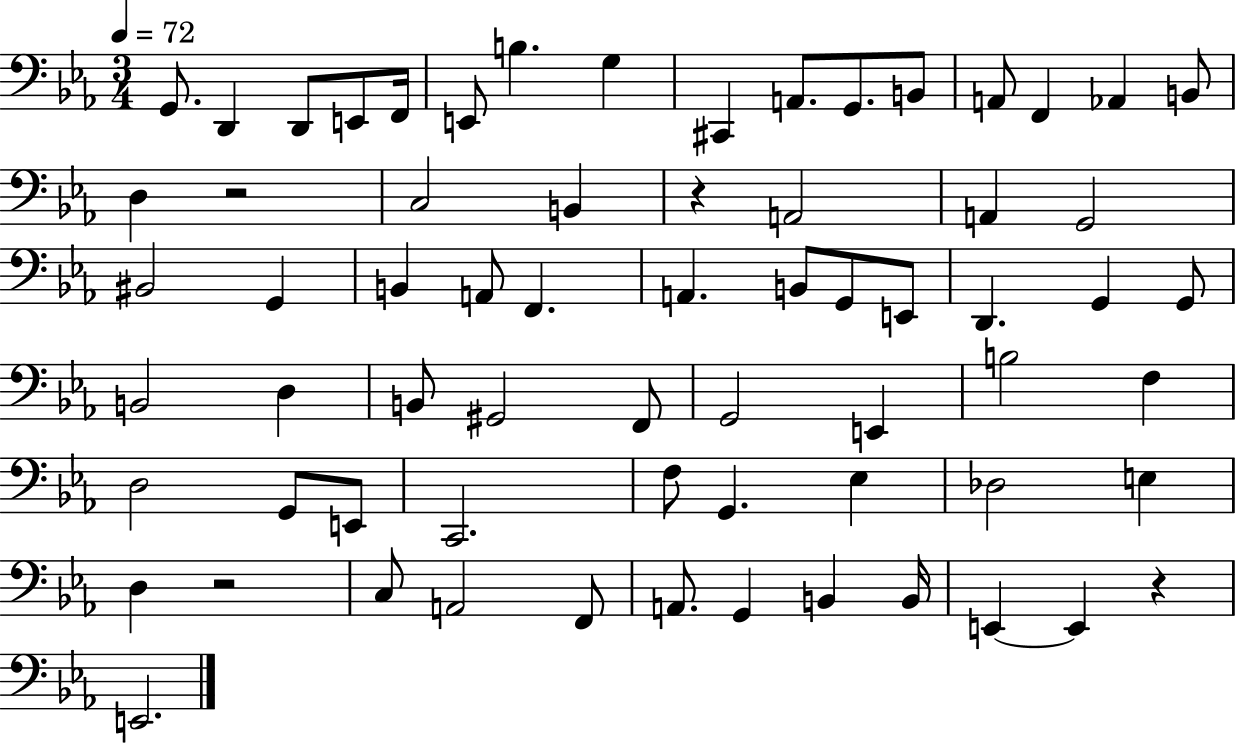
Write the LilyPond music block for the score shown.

{
  \clef bass
  \numericTimeSignature
  \time 3/4
  \key ees \major
  \tempo 4 = 72
  g,8. d,4 d,8 e,8 f,16 | e,8 b4. g4 | cis,4 a,8. g,8. b,8 | a,8 f,4 aes,4 b,8 | \break d4 r2 | c2 b,4 | r4 a,2 | a,4 g,2 | \break bis,2 g,4 | b,4 a,8 f,4. | a,4. b,8 g,8 e,8 | d,4. g,4 g,8 | \break b,2 d4 | b,8 gis,2 f,8 | g,2 e,4 | b2 f4 | \break d2 g,8 e,8 | c,2. | f8 g,4. ees4 | des2 e4 | \break d4 r2 | c8 a,2 f,8 | a,8. g,4 b,4 b,16 | e,4~ e,4 r4 | \break e,2. | \bar "|."
}